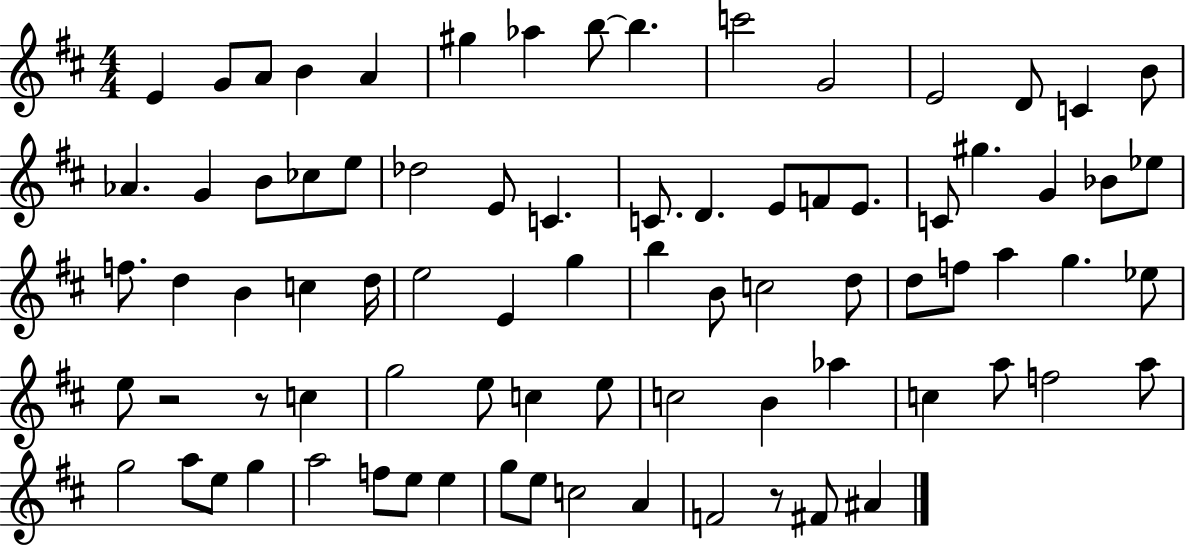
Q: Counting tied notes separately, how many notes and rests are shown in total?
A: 81